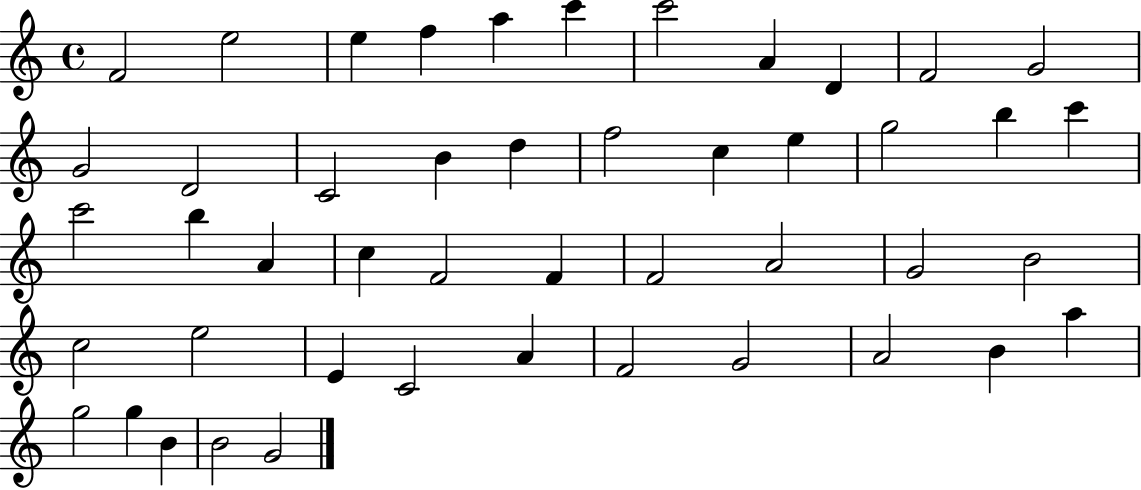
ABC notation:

X:1
T:
M:C
L:1/8
K:C
F4 e4 | e2 f2 a2 c'2 | c'4 A2 D2 | F4 G4 |
G4 D4 | C4 B2 d2 | f4 c2 e2 | g4 b2 c'2 |
c'4 b2 A2 | c2 F4 F2 | F4 A4 | G4 B4 |
c4 e4 | E2 C4 A2 | F4 G4 | A4 B2 a2 |
g4 g2 B2 | B4 G4 |]